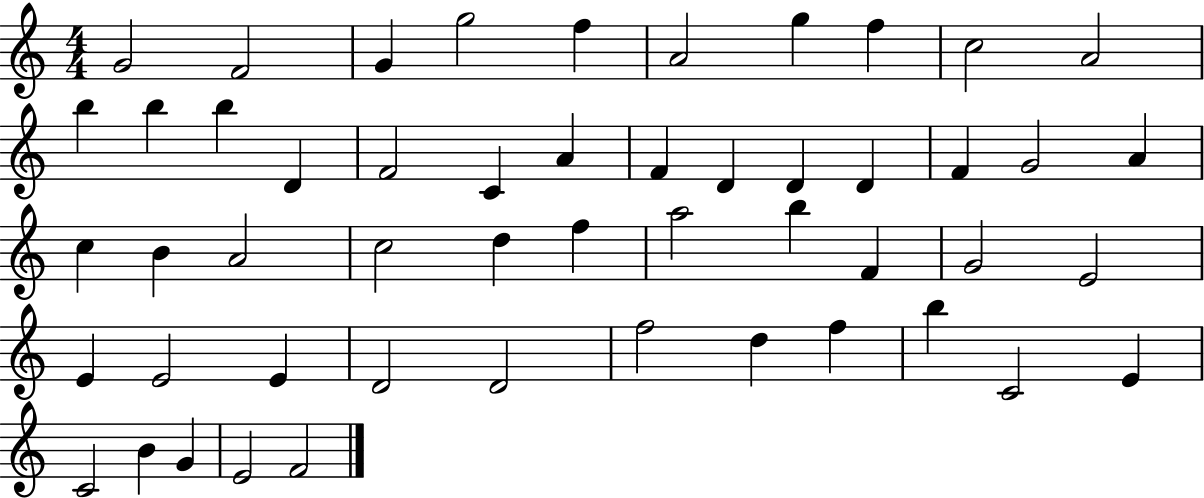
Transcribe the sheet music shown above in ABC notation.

X:1
T:
M:4/4
L:1/8
K:C
G4 F4 | G2 g4 f2 | A4 g2 f2 | c4 A4 |
b2 b2 b2 D2 | F4 C2 A2 | F2 D2 D2 D2 | F2 G4 A2 |
c2 B2 A4 | c4 d2 f2 | a4 b2 F2 | G4 E4 |
E2 E4 E2 | D4 D4 | f4 d2 f2 | b2 C4 E2 |
C4 B2 G2 | E4 F4 |]